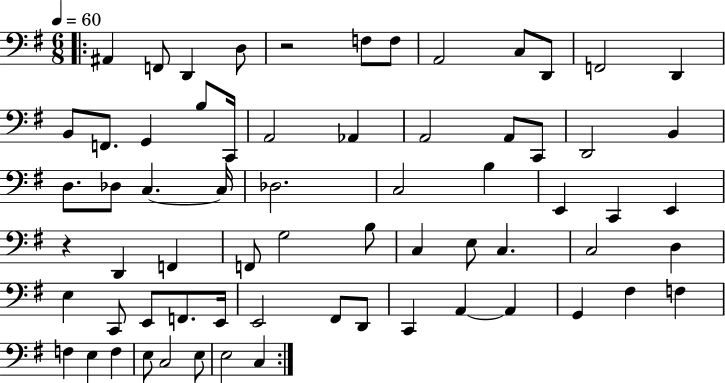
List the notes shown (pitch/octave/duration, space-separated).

A#2/q F2/e D2/q D3/e R/h F3/e F3/e A2/h C3/e D2/e F2/h D2/q B2/e F2/e. G2/q B3/e C2/s A2/h Ab2/q A2/h A2/e C2/e D2/h B2/q D3/e. Db3/e C3/q. C3/s Db3/h. C3/h B3/q E2/q C2/q E2/q R/q D2/q F2/q F2/e G3/h B3/e C3/q E3/e C3/q. C3/h D3/q E3/q C2/e E2/e F2/e. E2/s E2/h F#2/e D2/e C2/q A2/q A2/q G2/q F#3/q F3/q F3/q E3/q F3/q E3/e C3/h E3/e E3/h C3/q